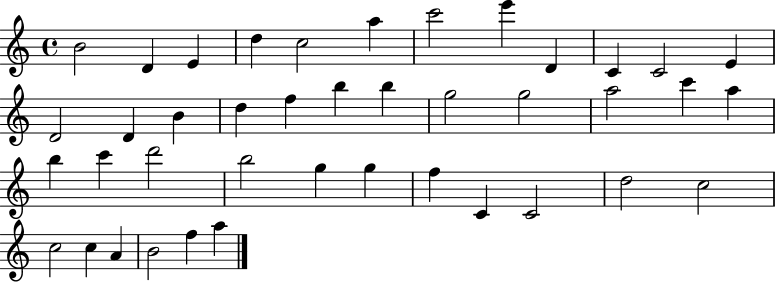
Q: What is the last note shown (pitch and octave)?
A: A5